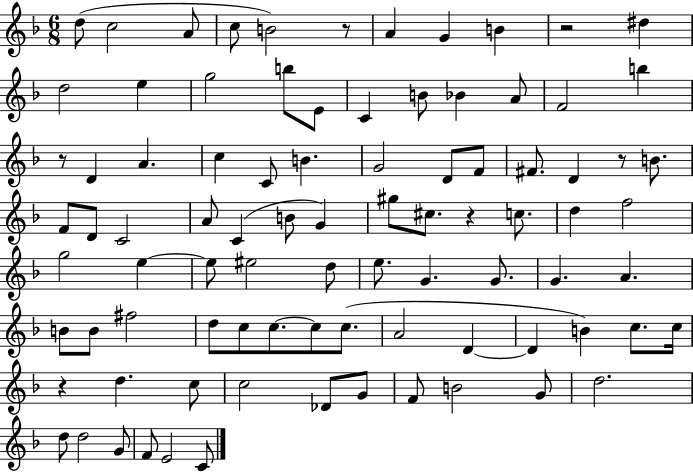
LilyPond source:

{
  \clef treble
  \numericTimeSignature
  \time 6/8
  \key f \major
  d''8( c''2 a'8 | c''8 b'2) r8 | a'4 g'4 b'4 | r2 dis''4 | \break d''2 e''4 | g''2 b''8 e'8 | c'4 b'8 bes'4 a'8 | f'2 b''4 | \break r8 d'4 a'4. | c''4 c'8 b'4. | g'2 d'8 f'8 | fis'8. d'4 r8 b'8. | \break f'8 d'8 c'2 | a'8 c'4( b'8 g'4) | gis''8 cis''8. r4 c''8. | d''4 f''2 | \break g''2 e''4~ | e''8 eis''2 d''8 | e''8. g'4. g'8. | g'4. a'4. | \break b'8 b'8 fis''2 | d''8 c''8 c''8.~ c''8 c''8.( | a'2 d'4~ | d'4 b'4) c''8. c''16 | \break r4 d''4. c''8 | c''2 des'8 g'8 | f'8 b'2 g'8 | d''2. | \break d''8 d''2 g'8 | f'8 e'2 c'8 | \bar "|."
}